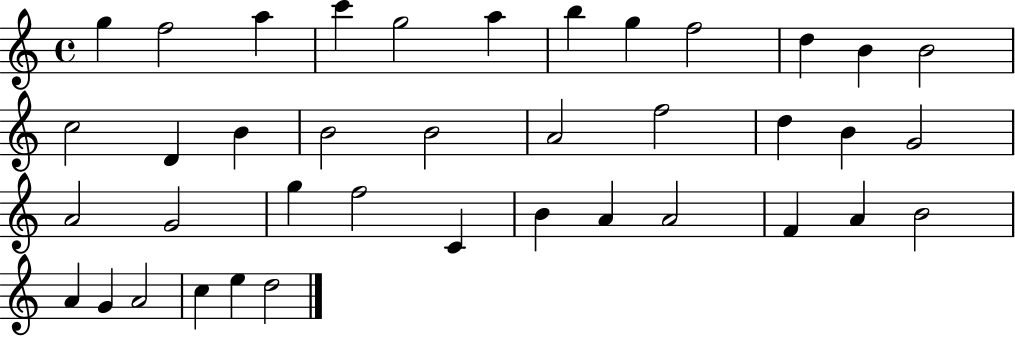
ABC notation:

X:1
T:
M:C
L:1/8
K:C
g2 f4 a2 | c'2 g4 a2 | b2 g2 f4 | d2 B2 B4 |
c4 D2 B2 | B4 B4 | A4 f4 | d2 B2 G4 |
A4 G4 | g2 f4 C2 | B2 A2 A4 | F2 A2 B4 |
A2 G2 A4 | c2 e2 d4 |]